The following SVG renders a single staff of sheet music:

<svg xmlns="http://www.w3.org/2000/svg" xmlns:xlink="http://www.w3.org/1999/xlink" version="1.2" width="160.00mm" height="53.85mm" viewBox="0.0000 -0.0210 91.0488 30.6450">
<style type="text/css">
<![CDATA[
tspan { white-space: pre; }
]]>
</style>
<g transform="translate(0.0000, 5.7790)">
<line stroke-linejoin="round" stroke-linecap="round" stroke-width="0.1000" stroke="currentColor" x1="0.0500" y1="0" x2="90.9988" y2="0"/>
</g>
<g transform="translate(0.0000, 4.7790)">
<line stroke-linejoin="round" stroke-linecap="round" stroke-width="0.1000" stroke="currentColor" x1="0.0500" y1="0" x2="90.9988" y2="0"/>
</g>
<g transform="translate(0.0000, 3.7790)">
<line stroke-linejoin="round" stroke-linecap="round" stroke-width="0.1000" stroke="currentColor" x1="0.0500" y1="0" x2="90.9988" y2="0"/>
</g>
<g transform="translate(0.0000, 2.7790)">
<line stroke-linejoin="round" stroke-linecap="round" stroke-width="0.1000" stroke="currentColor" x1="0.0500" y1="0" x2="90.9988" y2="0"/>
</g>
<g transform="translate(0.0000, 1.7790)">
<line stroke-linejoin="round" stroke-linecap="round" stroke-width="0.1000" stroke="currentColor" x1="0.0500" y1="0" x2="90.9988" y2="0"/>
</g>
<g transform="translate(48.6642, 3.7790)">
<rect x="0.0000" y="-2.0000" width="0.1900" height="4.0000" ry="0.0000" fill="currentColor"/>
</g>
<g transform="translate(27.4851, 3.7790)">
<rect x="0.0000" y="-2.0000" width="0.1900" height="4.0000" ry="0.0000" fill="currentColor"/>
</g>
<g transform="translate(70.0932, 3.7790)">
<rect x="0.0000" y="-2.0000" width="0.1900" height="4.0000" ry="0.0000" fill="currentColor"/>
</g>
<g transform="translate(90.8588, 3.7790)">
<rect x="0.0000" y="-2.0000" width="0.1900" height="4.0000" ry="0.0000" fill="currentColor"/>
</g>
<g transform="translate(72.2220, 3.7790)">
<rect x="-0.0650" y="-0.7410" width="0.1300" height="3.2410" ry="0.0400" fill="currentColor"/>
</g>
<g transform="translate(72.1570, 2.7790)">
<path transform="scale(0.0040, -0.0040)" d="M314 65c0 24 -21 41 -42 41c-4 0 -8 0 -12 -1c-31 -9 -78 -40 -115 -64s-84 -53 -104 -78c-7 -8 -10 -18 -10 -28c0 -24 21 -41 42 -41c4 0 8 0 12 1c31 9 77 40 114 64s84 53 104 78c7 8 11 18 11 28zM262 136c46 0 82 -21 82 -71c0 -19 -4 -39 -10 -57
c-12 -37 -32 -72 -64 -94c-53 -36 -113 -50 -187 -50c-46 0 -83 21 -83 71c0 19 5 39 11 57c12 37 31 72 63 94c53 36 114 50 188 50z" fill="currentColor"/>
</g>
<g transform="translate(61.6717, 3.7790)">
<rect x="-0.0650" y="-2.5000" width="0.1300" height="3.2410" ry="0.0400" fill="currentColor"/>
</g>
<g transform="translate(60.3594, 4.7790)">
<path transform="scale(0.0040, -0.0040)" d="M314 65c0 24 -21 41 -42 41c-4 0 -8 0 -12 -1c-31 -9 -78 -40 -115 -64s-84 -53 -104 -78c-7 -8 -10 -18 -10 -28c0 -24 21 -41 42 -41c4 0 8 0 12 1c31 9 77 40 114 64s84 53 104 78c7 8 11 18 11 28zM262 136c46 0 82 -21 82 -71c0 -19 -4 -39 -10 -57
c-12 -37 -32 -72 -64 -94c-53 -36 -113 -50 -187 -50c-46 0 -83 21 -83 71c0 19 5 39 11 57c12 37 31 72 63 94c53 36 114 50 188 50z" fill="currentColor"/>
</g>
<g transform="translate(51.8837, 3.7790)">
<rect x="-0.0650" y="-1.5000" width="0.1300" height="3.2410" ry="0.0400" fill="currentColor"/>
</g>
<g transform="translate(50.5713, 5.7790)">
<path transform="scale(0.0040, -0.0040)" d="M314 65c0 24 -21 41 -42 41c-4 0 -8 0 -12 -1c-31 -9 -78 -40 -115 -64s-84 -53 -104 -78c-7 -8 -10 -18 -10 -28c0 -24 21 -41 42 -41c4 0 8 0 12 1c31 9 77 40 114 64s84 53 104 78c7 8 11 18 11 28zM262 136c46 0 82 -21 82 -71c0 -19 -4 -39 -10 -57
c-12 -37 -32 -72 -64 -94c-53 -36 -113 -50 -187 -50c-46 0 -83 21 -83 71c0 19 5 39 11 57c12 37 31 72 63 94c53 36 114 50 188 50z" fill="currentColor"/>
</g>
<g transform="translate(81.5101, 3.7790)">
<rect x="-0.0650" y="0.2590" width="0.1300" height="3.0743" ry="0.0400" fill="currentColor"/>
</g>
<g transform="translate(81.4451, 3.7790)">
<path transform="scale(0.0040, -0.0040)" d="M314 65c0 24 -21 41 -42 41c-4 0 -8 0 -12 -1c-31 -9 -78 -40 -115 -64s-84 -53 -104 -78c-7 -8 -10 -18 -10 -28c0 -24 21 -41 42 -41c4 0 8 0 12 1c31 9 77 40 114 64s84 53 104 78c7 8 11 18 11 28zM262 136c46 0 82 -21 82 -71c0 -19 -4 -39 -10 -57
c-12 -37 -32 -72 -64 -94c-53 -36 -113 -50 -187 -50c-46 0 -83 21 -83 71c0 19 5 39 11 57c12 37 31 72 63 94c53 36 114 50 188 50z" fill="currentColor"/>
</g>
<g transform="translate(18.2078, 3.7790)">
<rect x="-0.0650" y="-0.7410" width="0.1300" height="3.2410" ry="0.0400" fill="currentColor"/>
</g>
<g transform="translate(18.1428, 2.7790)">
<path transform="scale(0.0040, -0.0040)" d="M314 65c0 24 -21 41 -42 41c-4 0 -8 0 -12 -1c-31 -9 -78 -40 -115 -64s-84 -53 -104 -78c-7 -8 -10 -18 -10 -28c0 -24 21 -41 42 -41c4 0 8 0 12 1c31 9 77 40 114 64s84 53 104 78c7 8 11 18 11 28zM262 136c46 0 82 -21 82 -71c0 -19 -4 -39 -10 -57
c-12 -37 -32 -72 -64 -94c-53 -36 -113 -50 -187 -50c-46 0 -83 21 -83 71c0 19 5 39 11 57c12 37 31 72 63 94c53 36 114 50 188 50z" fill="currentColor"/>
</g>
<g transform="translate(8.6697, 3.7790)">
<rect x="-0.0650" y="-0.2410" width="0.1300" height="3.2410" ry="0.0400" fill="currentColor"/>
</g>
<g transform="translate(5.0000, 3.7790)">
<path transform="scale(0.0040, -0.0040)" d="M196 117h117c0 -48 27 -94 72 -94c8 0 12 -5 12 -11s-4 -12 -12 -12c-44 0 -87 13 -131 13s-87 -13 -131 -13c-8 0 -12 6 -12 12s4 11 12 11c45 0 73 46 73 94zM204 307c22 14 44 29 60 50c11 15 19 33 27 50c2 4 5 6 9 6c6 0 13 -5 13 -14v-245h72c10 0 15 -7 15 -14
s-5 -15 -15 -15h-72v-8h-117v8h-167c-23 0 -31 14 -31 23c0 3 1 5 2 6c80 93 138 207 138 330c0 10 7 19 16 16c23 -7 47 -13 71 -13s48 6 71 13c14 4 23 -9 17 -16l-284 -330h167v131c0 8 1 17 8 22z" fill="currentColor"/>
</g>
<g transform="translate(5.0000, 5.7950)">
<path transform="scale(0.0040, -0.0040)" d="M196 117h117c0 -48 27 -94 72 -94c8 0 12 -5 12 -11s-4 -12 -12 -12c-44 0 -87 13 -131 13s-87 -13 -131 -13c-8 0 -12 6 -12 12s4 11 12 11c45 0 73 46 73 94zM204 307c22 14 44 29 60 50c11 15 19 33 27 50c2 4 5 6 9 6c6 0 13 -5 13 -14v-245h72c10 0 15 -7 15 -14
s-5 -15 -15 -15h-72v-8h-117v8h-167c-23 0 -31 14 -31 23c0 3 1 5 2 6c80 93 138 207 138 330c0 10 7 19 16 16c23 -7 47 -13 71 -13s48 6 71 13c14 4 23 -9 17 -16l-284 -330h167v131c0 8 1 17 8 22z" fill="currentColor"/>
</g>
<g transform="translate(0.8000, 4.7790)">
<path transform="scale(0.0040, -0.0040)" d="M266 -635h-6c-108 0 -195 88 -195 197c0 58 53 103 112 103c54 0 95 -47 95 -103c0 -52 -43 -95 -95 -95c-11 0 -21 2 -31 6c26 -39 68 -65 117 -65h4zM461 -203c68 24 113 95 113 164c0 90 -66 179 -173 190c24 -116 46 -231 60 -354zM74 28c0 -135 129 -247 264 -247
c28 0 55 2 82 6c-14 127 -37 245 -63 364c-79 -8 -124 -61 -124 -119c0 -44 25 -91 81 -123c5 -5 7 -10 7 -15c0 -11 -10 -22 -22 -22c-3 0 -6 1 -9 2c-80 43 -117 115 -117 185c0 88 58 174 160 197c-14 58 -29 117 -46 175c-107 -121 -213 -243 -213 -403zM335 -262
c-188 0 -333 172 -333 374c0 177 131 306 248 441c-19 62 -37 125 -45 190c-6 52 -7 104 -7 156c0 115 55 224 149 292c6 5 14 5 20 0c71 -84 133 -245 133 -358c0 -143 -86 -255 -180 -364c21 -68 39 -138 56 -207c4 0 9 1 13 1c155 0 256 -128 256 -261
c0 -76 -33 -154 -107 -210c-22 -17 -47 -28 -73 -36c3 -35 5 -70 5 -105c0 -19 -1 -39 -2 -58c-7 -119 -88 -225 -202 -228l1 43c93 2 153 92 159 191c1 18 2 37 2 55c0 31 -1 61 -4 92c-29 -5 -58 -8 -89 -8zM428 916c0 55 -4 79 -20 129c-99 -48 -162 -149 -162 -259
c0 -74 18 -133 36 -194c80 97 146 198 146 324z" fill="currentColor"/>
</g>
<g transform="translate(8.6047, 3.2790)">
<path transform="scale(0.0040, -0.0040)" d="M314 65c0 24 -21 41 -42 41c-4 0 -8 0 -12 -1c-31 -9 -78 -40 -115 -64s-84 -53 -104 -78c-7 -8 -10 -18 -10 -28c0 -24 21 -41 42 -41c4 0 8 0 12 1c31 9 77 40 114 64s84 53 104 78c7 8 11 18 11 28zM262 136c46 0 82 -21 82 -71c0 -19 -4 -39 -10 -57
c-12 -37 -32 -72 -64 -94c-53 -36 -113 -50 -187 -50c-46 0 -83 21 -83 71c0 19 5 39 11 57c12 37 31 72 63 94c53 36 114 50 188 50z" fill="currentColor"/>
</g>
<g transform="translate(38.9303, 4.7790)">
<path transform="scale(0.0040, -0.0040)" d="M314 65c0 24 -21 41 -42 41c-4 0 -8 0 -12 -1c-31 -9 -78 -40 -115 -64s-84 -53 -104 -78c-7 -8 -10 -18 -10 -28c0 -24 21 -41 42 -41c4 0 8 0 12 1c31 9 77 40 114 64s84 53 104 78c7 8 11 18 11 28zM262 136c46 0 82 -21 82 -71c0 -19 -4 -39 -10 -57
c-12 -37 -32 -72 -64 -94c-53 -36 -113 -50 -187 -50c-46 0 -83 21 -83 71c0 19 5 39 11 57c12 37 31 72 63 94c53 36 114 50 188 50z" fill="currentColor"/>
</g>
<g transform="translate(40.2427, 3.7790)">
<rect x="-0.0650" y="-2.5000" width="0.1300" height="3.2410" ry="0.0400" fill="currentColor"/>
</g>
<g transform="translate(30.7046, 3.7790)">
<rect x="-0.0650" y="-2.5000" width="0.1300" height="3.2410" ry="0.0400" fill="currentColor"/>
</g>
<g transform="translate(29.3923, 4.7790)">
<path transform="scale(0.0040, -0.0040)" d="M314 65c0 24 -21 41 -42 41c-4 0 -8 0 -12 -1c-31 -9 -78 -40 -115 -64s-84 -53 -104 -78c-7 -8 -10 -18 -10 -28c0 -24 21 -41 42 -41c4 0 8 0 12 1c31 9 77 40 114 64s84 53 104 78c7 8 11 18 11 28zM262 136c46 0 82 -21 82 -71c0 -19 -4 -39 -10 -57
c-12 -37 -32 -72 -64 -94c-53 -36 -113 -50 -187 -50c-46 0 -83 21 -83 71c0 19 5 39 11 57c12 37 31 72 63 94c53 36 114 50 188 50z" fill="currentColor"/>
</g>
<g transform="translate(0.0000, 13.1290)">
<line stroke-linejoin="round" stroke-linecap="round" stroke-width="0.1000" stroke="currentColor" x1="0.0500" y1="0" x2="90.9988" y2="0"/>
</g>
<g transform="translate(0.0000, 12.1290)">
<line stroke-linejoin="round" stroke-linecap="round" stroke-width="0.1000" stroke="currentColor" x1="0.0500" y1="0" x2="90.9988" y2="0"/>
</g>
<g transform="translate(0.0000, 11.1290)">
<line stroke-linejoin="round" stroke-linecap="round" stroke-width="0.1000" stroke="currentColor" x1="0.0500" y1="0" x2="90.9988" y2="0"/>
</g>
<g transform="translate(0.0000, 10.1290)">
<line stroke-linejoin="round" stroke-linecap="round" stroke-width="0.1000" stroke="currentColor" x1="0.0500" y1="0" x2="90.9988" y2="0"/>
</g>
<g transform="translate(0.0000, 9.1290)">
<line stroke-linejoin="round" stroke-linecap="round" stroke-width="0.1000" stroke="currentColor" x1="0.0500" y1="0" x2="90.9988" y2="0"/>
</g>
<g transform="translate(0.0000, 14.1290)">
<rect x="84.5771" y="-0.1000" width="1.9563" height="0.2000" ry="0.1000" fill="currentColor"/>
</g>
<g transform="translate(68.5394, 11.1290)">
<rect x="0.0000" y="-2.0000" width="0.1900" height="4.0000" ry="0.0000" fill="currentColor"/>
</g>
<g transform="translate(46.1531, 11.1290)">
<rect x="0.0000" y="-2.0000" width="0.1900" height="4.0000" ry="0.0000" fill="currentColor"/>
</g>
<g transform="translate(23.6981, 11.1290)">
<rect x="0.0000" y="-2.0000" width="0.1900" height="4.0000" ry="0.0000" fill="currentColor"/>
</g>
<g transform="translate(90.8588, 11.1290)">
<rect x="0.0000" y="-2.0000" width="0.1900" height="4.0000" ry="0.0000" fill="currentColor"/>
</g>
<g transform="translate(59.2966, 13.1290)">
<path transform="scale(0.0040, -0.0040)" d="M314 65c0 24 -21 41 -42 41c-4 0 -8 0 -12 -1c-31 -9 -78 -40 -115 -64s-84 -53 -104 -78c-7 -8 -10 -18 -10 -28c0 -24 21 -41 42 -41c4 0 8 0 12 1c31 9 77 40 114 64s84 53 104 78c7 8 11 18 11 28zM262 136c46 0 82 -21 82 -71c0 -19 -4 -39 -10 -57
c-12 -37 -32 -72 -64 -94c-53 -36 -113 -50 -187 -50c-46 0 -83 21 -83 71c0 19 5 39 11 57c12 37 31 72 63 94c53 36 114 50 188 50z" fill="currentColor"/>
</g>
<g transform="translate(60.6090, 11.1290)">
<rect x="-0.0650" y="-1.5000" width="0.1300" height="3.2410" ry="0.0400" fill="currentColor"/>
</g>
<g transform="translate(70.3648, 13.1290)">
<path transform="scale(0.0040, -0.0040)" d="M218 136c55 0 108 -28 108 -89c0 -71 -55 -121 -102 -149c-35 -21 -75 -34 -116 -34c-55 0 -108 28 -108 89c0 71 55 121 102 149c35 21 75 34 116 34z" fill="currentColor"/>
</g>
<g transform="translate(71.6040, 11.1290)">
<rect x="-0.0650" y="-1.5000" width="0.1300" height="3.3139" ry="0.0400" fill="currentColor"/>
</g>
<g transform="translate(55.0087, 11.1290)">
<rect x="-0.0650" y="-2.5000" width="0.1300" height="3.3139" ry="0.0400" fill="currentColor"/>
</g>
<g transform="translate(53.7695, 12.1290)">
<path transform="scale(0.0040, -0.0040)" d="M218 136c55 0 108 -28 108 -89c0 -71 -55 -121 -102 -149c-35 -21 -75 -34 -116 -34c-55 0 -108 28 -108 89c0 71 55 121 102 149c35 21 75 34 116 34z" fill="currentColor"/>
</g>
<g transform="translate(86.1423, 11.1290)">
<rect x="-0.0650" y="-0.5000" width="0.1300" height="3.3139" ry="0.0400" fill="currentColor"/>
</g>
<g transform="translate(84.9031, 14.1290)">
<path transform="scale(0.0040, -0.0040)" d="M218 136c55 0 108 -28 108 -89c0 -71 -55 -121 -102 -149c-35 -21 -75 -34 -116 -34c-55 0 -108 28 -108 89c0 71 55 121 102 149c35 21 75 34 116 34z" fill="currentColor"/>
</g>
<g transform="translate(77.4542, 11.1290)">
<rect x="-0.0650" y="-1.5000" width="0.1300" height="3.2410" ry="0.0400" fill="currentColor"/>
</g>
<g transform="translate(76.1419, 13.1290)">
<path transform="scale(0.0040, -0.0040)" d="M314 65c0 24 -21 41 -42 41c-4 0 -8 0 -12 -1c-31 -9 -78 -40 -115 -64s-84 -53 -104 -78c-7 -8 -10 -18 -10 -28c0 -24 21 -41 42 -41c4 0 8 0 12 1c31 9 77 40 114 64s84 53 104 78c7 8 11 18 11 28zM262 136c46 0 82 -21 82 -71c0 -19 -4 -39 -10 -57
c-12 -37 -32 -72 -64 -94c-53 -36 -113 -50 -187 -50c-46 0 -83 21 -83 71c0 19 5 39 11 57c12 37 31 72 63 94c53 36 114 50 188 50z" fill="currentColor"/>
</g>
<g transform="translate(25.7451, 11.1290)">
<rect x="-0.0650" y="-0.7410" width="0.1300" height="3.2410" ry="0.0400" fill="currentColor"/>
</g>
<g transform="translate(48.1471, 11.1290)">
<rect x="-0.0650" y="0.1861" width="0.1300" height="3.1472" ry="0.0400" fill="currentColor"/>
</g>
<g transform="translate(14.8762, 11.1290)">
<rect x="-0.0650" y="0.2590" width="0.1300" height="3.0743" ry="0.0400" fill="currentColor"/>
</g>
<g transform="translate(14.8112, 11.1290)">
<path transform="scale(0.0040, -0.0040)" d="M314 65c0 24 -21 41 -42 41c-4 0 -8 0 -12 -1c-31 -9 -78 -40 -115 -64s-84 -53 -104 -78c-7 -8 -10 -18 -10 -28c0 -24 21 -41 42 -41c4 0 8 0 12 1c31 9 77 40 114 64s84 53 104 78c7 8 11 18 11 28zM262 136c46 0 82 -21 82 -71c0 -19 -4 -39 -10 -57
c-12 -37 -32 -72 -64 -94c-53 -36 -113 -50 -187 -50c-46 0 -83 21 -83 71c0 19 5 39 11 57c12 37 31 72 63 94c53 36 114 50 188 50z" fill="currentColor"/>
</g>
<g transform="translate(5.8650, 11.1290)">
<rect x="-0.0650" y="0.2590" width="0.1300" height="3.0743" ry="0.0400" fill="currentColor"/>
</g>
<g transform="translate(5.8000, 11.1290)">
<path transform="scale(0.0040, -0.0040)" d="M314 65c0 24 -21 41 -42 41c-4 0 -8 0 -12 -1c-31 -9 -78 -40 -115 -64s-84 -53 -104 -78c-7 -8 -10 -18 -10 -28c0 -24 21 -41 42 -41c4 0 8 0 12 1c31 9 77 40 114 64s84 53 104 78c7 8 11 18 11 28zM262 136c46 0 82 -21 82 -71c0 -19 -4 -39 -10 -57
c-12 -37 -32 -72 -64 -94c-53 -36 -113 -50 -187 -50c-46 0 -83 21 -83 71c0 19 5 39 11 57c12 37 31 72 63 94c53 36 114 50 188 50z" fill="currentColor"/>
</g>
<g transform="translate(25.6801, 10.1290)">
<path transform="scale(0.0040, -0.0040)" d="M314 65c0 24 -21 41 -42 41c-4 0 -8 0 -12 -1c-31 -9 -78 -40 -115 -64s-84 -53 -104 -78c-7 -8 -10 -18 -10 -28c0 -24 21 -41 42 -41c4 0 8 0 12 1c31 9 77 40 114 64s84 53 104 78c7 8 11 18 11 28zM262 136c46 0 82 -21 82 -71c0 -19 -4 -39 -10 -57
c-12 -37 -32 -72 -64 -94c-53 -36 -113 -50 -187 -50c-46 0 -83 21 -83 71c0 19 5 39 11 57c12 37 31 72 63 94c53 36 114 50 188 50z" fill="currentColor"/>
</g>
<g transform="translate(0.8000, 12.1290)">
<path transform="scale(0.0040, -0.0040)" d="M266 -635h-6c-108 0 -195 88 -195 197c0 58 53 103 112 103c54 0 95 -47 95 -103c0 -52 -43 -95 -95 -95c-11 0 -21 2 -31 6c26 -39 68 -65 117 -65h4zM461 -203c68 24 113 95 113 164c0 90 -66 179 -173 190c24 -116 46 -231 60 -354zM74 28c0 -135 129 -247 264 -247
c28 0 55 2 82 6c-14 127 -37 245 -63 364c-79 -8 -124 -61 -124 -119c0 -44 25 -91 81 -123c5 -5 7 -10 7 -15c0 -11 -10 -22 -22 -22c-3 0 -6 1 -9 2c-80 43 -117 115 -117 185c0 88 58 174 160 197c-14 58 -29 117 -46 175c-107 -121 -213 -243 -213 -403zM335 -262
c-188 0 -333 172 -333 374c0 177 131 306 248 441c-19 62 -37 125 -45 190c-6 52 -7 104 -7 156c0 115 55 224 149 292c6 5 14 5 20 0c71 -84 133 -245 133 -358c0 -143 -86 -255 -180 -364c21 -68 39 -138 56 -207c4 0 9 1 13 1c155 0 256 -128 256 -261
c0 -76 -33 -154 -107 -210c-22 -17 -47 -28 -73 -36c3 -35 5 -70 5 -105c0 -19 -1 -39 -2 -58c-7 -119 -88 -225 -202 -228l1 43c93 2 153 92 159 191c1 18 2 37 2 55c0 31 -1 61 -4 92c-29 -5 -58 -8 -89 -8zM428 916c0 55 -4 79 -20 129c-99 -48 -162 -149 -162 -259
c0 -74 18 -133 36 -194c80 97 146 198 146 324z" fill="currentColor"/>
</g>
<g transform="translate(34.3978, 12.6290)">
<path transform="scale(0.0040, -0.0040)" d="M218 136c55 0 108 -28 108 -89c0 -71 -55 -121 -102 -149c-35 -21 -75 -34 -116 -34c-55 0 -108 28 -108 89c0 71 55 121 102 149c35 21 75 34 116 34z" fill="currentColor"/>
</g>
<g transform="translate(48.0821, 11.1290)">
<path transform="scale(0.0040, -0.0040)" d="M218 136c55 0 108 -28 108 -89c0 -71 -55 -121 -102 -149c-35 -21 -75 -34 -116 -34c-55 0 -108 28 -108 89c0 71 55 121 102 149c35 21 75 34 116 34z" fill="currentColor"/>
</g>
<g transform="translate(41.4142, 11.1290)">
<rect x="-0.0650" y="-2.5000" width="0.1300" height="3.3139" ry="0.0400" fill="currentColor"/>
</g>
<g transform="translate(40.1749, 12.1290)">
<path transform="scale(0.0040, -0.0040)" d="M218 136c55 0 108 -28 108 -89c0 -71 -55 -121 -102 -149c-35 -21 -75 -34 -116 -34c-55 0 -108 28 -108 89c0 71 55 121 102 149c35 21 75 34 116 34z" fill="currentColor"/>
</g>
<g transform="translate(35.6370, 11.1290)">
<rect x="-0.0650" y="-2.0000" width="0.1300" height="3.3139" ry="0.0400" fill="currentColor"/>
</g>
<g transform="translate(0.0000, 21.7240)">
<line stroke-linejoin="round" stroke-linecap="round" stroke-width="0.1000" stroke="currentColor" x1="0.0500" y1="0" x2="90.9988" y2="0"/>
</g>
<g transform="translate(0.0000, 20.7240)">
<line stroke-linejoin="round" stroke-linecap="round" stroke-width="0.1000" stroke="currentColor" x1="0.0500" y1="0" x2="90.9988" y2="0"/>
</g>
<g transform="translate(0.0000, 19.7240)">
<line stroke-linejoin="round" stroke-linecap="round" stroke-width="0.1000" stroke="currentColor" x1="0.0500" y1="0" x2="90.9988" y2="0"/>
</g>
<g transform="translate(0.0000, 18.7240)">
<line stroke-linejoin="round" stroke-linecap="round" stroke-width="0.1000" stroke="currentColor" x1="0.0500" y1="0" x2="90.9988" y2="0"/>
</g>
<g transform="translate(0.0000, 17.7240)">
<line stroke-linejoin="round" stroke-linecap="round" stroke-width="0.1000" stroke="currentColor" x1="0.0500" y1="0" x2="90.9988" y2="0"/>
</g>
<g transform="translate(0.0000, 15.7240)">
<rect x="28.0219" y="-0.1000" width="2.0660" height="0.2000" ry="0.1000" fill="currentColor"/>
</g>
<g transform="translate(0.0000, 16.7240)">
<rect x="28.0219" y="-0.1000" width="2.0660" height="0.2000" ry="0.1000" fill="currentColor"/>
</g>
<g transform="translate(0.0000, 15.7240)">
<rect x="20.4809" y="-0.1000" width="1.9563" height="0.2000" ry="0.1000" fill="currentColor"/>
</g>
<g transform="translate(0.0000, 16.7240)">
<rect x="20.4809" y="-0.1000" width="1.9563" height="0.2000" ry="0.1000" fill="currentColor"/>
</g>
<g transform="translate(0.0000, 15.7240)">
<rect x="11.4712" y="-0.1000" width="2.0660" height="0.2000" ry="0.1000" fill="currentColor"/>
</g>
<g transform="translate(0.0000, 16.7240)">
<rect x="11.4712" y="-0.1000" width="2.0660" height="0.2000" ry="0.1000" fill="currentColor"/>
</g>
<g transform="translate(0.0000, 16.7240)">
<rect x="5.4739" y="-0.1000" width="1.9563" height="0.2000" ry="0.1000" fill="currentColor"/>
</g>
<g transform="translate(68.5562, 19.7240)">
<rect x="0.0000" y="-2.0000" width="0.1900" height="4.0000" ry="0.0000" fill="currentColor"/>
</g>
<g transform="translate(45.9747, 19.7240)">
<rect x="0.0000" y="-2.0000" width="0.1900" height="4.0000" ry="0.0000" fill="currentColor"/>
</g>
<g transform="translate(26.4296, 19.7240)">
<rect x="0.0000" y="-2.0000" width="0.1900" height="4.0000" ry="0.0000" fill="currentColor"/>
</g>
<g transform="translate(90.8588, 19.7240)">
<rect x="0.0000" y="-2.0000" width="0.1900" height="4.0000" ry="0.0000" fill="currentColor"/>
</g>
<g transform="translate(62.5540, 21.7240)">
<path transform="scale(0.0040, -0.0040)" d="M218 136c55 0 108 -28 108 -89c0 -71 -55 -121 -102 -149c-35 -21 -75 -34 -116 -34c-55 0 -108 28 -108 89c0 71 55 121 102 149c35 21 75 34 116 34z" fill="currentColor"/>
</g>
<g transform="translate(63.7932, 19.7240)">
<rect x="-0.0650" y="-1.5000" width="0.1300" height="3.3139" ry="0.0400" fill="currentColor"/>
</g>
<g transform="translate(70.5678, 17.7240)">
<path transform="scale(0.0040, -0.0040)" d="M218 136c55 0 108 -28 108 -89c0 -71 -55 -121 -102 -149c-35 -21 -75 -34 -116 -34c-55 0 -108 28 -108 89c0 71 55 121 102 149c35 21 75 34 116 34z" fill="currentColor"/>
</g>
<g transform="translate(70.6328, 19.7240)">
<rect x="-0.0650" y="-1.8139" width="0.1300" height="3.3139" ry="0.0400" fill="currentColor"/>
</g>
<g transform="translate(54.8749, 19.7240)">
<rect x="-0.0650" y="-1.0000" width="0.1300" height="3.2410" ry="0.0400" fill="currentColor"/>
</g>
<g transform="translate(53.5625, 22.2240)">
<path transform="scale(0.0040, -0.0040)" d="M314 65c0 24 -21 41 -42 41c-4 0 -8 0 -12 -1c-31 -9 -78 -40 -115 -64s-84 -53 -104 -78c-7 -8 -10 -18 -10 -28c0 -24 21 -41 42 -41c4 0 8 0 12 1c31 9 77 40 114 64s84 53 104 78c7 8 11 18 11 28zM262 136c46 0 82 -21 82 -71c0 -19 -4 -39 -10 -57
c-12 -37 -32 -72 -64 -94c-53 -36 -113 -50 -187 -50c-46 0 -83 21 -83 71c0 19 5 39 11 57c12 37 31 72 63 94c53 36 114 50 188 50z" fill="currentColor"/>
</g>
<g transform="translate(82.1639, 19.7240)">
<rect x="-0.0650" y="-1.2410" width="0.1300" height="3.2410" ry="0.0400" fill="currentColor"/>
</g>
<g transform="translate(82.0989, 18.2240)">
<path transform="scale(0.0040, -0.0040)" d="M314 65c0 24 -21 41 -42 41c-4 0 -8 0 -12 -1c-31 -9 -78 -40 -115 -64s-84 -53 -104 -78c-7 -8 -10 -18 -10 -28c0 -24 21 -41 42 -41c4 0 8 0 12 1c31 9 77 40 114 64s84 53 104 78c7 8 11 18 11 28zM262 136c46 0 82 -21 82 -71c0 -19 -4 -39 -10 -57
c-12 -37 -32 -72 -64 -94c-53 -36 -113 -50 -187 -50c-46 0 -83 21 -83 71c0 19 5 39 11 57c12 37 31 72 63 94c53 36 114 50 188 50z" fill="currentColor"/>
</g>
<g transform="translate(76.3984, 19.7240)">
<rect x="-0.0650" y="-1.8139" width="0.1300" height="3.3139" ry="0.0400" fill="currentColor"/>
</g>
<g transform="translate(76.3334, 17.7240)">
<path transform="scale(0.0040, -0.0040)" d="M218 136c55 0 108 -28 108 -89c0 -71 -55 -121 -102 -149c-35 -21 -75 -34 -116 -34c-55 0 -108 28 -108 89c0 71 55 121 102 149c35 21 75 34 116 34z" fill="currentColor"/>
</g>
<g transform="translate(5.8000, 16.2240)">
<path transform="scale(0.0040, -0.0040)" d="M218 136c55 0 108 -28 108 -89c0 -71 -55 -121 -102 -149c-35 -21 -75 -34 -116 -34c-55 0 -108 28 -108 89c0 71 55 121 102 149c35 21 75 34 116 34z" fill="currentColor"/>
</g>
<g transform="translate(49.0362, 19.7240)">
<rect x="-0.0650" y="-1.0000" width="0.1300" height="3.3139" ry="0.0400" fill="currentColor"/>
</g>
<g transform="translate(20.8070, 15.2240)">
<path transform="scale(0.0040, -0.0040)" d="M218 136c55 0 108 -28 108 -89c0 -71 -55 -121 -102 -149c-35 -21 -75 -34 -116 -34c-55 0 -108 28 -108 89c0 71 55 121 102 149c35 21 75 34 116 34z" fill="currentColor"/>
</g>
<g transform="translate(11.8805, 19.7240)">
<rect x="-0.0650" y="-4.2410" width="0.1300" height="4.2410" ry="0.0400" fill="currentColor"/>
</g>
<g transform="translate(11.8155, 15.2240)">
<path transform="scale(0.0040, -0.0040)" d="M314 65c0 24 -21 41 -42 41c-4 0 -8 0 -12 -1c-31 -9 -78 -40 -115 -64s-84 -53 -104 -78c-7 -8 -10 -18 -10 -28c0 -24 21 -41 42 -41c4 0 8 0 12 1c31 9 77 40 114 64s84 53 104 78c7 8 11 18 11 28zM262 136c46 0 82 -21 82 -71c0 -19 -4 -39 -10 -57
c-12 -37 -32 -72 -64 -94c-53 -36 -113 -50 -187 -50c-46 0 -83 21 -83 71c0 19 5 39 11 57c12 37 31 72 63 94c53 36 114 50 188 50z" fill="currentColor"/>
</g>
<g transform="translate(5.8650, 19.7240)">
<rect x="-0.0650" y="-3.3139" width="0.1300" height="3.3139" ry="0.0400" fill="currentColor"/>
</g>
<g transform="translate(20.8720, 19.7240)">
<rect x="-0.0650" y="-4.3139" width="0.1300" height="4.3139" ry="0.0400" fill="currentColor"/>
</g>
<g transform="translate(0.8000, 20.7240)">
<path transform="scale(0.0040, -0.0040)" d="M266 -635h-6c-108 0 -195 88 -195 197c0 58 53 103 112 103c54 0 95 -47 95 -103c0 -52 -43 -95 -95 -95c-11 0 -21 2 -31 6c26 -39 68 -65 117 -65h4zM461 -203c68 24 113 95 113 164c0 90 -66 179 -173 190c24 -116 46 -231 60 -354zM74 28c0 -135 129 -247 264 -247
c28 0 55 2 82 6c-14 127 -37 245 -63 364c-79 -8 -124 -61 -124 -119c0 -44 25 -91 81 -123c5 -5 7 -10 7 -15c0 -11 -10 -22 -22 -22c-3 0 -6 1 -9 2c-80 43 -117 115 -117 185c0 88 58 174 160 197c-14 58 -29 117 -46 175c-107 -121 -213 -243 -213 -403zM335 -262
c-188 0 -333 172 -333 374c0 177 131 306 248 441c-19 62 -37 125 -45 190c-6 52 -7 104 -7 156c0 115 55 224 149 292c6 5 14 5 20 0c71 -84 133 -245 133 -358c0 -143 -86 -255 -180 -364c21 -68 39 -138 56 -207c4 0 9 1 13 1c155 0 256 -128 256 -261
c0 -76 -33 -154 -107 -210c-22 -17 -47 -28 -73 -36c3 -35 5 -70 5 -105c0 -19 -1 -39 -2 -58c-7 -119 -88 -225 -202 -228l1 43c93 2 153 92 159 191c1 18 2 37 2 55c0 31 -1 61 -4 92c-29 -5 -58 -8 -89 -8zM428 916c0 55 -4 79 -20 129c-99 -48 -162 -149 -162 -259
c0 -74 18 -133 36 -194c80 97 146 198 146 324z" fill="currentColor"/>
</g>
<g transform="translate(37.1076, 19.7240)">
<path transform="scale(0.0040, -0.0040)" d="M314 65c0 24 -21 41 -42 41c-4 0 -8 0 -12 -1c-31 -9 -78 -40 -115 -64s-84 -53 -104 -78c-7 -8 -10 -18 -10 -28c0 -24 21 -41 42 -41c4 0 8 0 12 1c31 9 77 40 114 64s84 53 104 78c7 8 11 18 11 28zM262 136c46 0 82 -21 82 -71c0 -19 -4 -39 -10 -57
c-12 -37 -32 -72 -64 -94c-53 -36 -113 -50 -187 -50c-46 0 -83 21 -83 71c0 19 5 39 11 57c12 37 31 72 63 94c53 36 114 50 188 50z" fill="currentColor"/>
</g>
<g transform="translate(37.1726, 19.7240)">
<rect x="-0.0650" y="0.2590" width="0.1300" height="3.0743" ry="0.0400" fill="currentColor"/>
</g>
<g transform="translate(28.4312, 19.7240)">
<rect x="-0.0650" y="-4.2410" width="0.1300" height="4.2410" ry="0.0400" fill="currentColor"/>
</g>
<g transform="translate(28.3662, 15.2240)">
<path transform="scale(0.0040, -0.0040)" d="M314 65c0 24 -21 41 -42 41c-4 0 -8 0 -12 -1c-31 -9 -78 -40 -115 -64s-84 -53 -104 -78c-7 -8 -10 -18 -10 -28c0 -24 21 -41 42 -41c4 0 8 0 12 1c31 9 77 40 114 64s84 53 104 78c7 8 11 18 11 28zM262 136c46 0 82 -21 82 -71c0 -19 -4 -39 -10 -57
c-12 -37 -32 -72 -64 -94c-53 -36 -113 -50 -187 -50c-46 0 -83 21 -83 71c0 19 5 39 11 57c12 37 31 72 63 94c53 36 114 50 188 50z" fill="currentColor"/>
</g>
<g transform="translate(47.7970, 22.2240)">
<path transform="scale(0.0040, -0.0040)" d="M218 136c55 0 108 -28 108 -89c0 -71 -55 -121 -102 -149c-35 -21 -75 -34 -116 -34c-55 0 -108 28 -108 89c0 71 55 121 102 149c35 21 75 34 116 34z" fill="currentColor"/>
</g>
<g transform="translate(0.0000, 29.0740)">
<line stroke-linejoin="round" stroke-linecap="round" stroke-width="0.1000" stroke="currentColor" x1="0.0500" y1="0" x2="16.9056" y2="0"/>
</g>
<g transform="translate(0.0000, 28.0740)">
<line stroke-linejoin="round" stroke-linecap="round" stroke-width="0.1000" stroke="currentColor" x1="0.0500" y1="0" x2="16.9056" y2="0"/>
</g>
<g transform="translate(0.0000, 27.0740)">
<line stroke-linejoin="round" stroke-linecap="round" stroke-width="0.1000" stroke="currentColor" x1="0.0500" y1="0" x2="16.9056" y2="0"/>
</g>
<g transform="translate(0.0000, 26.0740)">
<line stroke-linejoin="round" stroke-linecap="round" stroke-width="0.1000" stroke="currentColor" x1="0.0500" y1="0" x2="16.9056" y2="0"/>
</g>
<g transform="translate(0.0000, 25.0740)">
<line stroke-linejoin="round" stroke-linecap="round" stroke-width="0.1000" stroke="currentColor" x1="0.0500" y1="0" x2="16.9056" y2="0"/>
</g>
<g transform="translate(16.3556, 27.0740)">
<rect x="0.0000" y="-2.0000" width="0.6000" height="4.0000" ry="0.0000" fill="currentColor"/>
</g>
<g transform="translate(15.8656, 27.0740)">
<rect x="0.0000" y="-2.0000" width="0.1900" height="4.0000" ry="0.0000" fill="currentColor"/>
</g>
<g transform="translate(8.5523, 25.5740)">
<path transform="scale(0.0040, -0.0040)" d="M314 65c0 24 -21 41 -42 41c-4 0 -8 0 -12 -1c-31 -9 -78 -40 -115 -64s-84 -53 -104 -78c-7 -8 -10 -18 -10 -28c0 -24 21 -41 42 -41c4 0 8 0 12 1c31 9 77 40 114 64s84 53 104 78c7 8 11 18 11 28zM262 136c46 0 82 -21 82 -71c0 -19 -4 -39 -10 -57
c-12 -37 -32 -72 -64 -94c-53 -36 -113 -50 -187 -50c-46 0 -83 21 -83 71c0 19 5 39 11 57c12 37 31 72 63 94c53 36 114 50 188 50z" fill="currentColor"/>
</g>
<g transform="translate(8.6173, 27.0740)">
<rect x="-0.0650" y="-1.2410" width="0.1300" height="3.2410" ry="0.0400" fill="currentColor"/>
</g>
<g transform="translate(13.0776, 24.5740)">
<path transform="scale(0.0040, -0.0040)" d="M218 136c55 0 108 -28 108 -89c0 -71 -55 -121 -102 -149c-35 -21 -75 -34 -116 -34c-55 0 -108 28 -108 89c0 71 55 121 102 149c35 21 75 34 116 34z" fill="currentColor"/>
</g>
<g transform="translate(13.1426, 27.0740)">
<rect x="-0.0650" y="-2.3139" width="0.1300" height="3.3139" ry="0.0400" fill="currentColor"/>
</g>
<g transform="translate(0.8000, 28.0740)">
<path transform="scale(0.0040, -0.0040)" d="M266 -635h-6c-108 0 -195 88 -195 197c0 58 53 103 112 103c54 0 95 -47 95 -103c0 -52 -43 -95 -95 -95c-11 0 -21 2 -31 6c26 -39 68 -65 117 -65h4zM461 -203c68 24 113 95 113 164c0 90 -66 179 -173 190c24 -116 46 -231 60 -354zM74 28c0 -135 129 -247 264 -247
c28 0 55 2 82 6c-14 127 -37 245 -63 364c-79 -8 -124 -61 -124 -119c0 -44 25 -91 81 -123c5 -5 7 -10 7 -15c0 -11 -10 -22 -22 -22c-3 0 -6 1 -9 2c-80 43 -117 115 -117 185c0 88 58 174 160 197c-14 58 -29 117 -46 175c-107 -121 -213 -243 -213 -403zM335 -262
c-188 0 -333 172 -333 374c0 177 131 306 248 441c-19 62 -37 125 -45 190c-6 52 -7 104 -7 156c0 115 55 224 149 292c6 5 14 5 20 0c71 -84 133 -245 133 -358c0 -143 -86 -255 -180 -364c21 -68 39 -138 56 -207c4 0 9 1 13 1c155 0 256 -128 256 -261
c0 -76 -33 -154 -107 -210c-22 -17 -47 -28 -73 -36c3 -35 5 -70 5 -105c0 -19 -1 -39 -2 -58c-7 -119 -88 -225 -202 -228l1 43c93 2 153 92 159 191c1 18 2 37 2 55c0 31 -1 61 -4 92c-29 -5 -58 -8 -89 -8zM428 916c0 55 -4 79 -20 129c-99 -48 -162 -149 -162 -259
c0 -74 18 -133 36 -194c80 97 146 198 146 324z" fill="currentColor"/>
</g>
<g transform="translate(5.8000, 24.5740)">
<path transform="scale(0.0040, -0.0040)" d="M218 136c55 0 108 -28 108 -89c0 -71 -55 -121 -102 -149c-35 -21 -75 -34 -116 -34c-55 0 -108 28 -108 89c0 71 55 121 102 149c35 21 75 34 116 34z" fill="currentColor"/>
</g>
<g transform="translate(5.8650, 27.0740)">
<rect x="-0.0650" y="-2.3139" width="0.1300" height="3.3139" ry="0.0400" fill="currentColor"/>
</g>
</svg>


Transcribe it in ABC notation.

X:1
T:
M:4/4
L:1/8
K:C
c4 d4 | G4 G4 | E4 G4 | d4 B4 |
B4 B4 | d4 F2 G2 | B2 G2 E4 | E2 E4 C2 |
b2 d'4 d'2 | d'4 B4 | D2 D4 E2 | f2 f2 e4 |
g2 e4 g2 |]